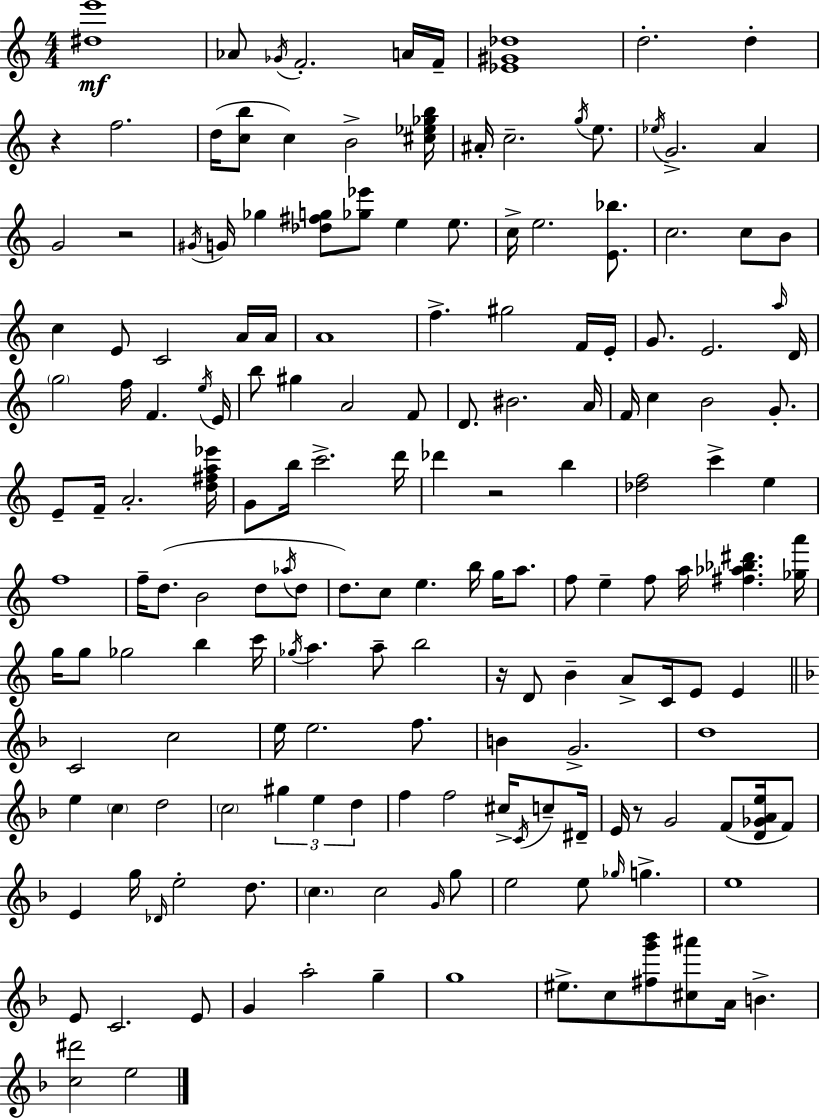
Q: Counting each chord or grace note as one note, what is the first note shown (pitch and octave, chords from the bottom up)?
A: [D#5,E6]